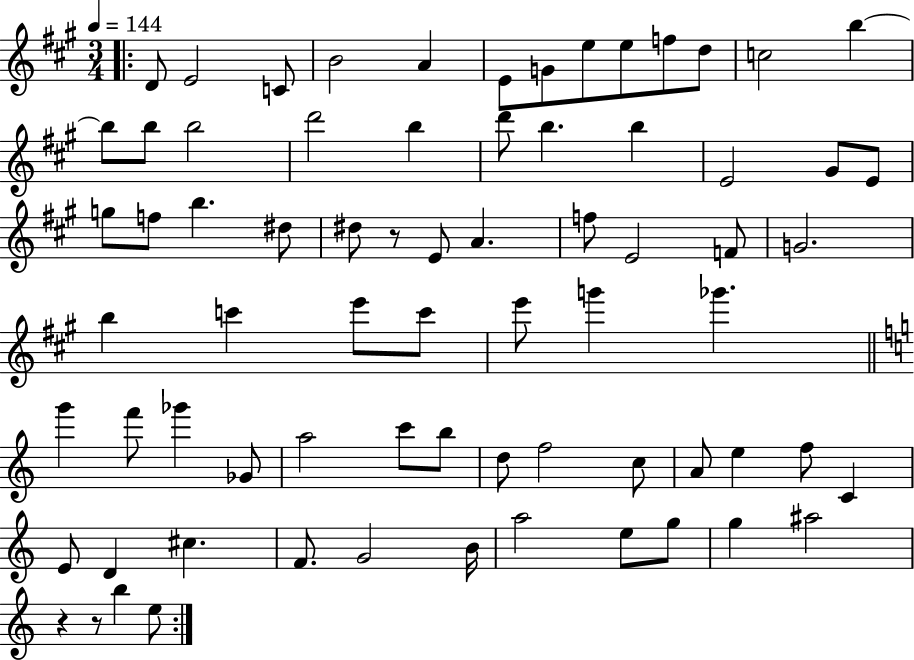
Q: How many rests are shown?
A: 3